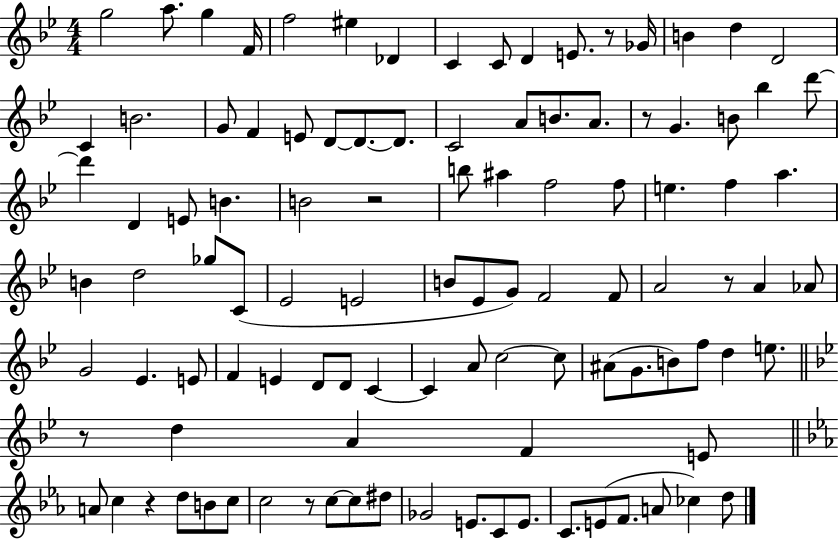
{
  \clef treble
  \numericTimeSignature
  \time 4/4
  \key bes \major
  g''2 a''8. g''4 f'16 | f''2 eis''4 des'4 | c'4 c'8 d'4 e'8. r8 ges'16 | b'4 d''4 d'2 | \break c'4 b'2. | g'8 f'4 e'8 d'8~ d'8.~ d'8. | c'2 a'8 b'8. a'8. | r8 g'4. b'8 bes''4 d'''8~ | \break d'''4 d'4 e'8 b'4. | b'2 r2 | b''8 ais''4 f''2 f''8 | e''4. f''4 a''4. | \break b'4 d''2 ges''8 c'8( | ees'2 e'2 | b'8 ees'8 g'8) f'2 f'8 | a'2 r8 a'4 aes'8 | \break g'2 ees'4. e'8 | f'4 e'4 d'8 d'8 c'4~ | c'4 a'8 c''2~ c''8 | ais'8( g'8. b'8) f''8 d''4 e''8. | \break \bar "||" \break \key g \minor r8 d''4 a'4 f'4 e'8 | \bar "||" \break \key c \minor a'8 c''4 r4 d''8 b'8 c''8 | c''2 r8 c''8~ c''8 dis''8 | ges'2 e'8. c'8 e'8. | c'8. e'8( f'8. a'8 ces''4) d''8 | \break \bar "|."
}